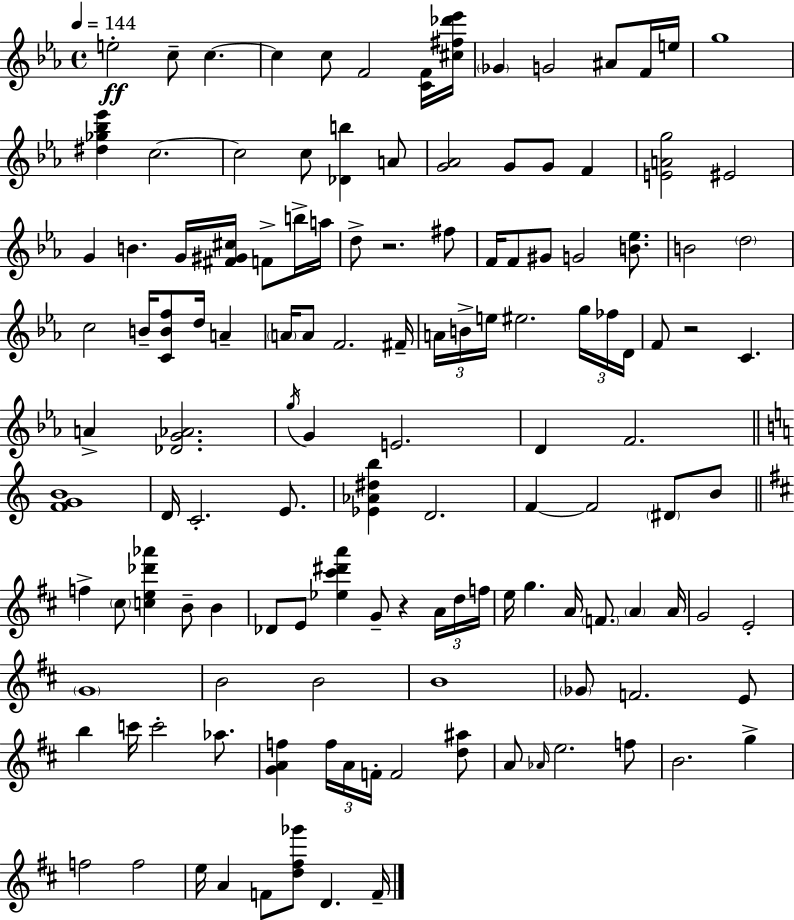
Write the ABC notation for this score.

X:1
T:
M:C
L:1/8
Q:1/4=144
K:Cm
!ff!.=e4 !tenuto!c c3- | c2 c F4 [CF]/2 [^c^f_d'e']/2 | _G2 =G4 ^A F/2 =e/2 | g8 |
[^d_gbe']2 c6- | c4 c [_D=b]2 =A | [GA]4 G G F2 | [=E=Ag]4 ^E4 |
G2 =B3 G/2 [^F^G^c]/2 !accent!=F !accent!=b/2 =a/2 | !accent!d z6 ^f | F/2 F ^G =G4 [=Be]3/2 | =B4 d4 |
c4 !tenuto!=B/2 [C=Bf] d/2 !tenuto!=A2 | =A/2 =A F6 !tenuto!^F/2 | (3=A/2 !accent!=B/2 =e/2 ^e6 (3g/2 _f/2 D/2 | F z4 C3 |
!accent!=A2 [_DG_A]6 | {/g/2} G2 =E6 | D2 F6 ||
K:Am
[FGB]8 | D/2 .C6 E3/2 | [_E_A^db]2 =D6 | F2- F4 ^D B ||
K:D
!accent!=f2 c [=ce_d'_a']2 !tenuto!B B2 | _D E [_ec'^d'a']2 !tenuto!G z2 (3A/2 =d/2 =f/2 | e/2 g3 A/2 =F3/2 A2 A/2 | G4 .E4 |
G8 | B4 B4 | B8 | _G =F6 E |
b2 =c'/2 .=c'4 _a3/2 | [GA=f]2 (3=f/2 A/2 .=F/2 =F4 [d^a] | A {_A/2} e6 =f | B6 !accent!g2 |
=f4 =f4 | e/2 A2 =F [d^f_g'] D3 !tenuto!=F/2 |]